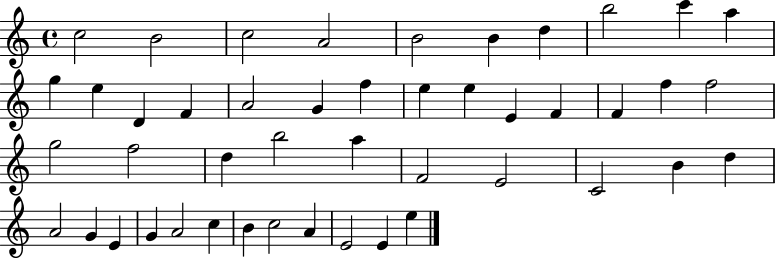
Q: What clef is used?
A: treble